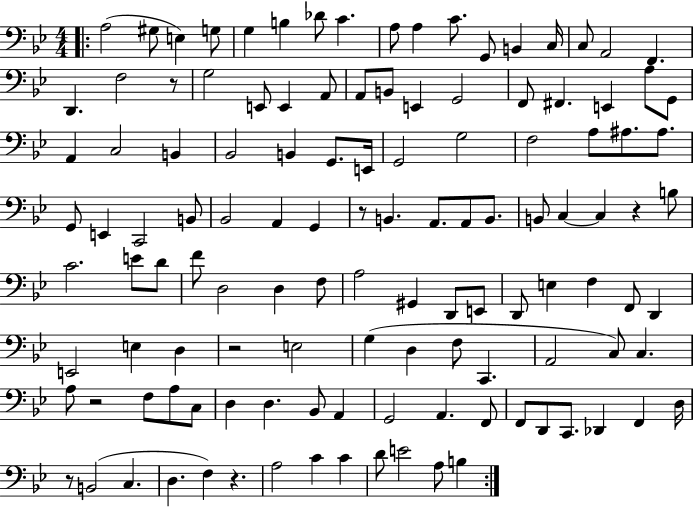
{
  \clef bass
  \numericTimeSignature
  \time 4/4
  \key bes \major
  \repeat volta 2 { \bar ".|:" a2( gis8 e4) g8 | g4 b4 des'8 c'4. | a8 a4 c'8. g,8 b,4 c16 | c8 a,2 f,4. | \break d,4. f2 r8 | g2 e,8 e,4 a,8 | a,8 b,8 e,4 g,2 | f,8 fis,4. e,4 a8 g,8 | \break a,4 c2 b,4 | bes,2 b,4 g,8. e,16 | g,2 g2 | f2 a8 ais8. ais8. | \break g,8 e,4 c,2 b,8 | bes,2 a,4 g,4 | r8 b,4. a,8. a,8 b,8. | b,8 c4~ c4 r4 b8 | \break c'2. e'8 d'8 | f'8 d2 d4 f8 | a2 gis,4 d,8 e,8 | d,8 e4 f4 f,8 d,4 | \break e,2 e4 d4 | r2 e2 | g4( d4 f8 c,4. | a,2 c8) c4. | \break a8 r2 f8 a8 c8 | d4 d4. bes,8 a,4 | g,2 a,4. f,8 | f,8 d,8 c,8. des,4 f,4 d16 | \break r8 b,2( c4. | d4. f4) r4. | a2 c'4 c'4 | d'8 e'2 a8 b4 | \break }
}